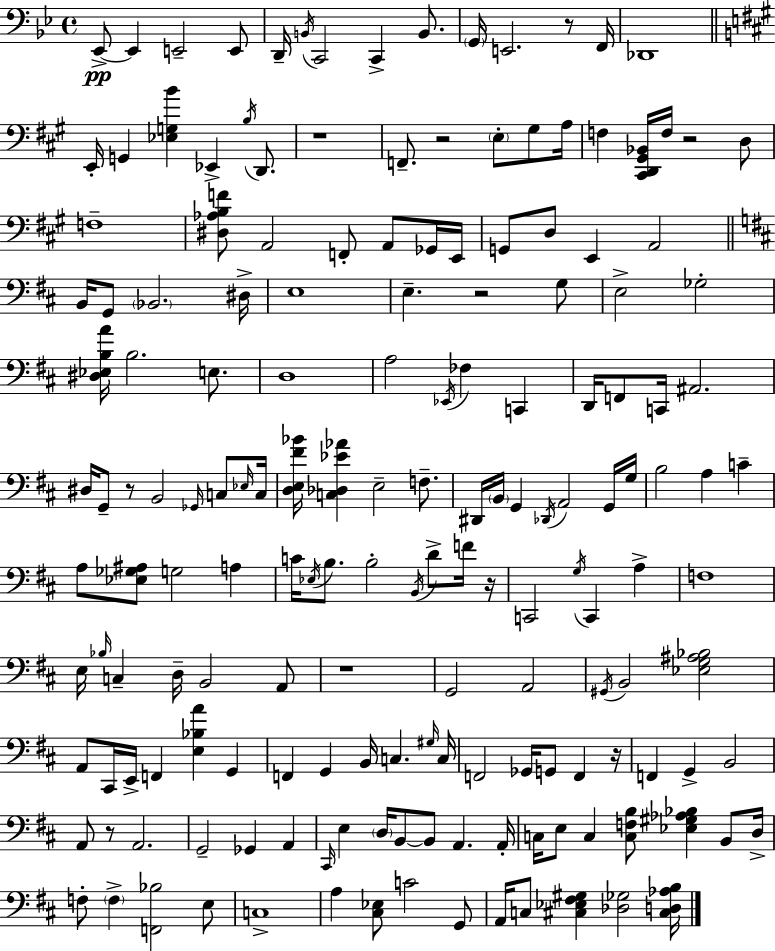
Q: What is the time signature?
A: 4/4